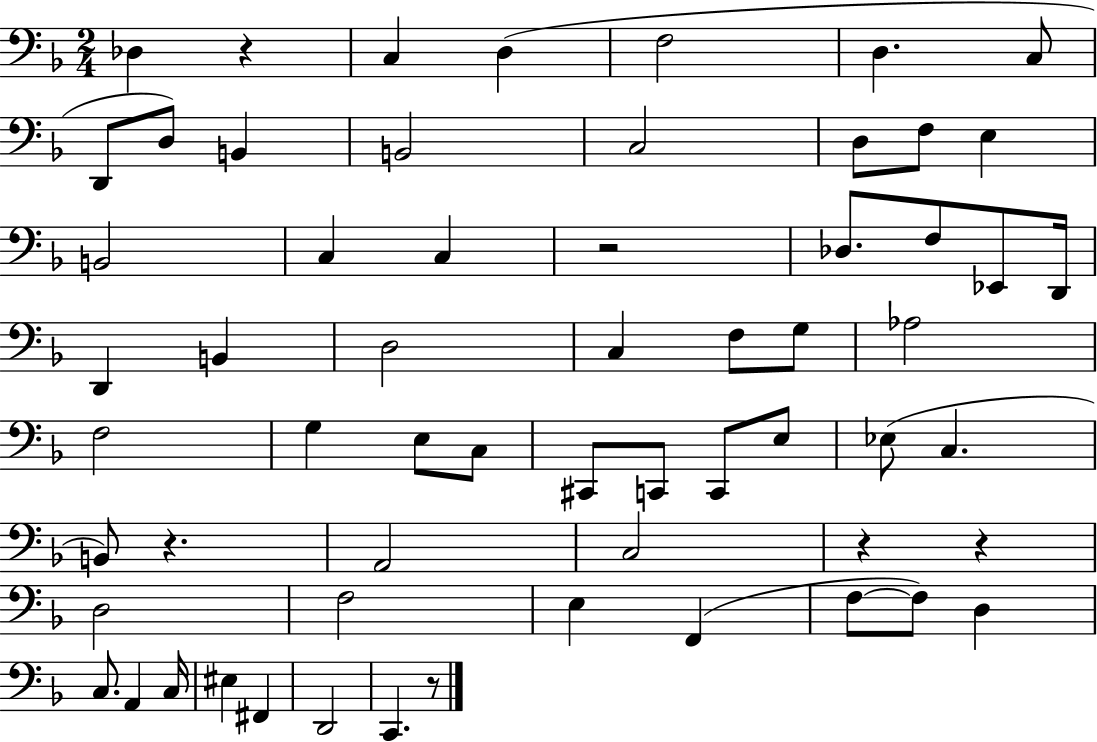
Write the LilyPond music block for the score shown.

{
  \clef bass
  \numericTimeSignature
  \time 2/4
  \key f \major
  des4 r4 | c4 d4( | f2 | d4. c8 | \break d,8 d8) b,4 | b,2 | c2 | d8 f8 e4 | \break b,2 | c4 c4 | r2 | des8. f8 ees,8 d,16 | \break d,4 b,4 | d2 | c4 f8 g8 | aes2 | \break f2 | g4 e8 c8 | cis,8 c,8 c,8 e8 | ees8( c4. | \break b,8) r4. | a,2 | c2 | r4 r4 | \break d2 | f2 | e4 f,4( | f8~ f8) d4 | \break c8. a,4 c16 | eis4 fis,4 | d,2 | c,4. r8 | \break \bar "|."
}